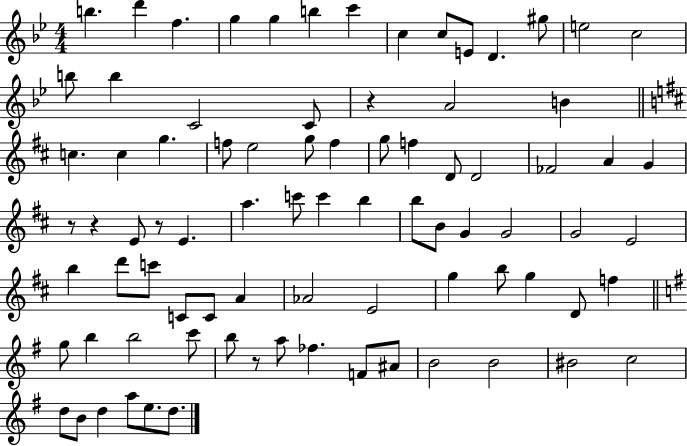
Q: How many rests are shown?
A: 5